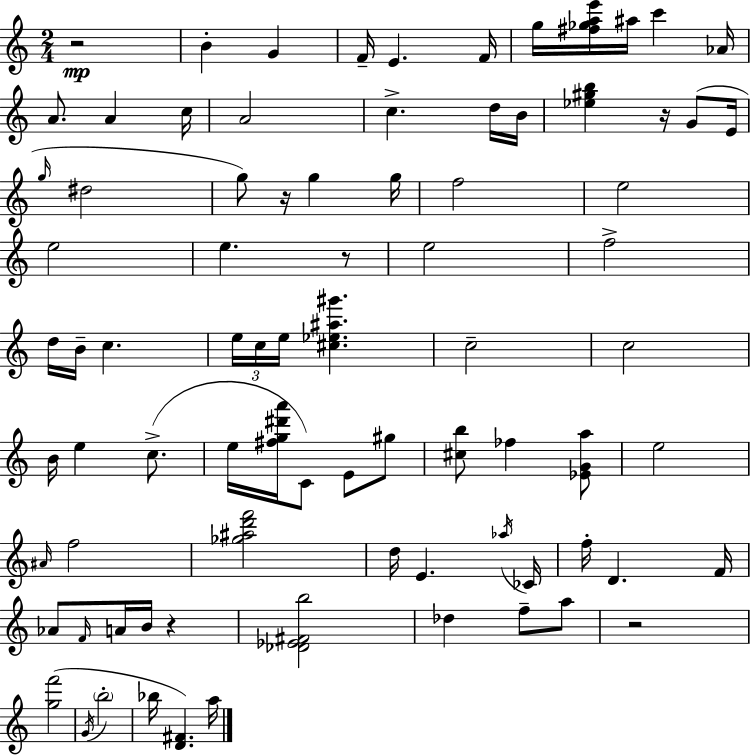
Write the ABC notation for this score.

X:1
T:
M:2/4
L:1/8
K:C
!mp!z4 | .B2 G2 | !tenuto!F/2 E3 F/2 | g/2 [^f_gae']/2 ^a/2 c'2 _A/2 |
A3/2 A2 c/2 | A4 | !accent!c3 d/2 B/2 | [_e^gb]2 z/2 (=G =E/2 |
{g/2} ^d4 | g) z/2 g2 g/2 | f4 | e4 |
e4 | e3 z | e4 | !accent!f4 |
d/2 !tenuto!B/2 c3 | (3e/2 c/2 e/2 [^c_e^a^g']3 | !tenuto!c4 | c4 |
B/2 e2 (!accent!c3/2 | e/2 [^fg^d'a']/2 C) E ^g | [^cb] _f2 [_EGa] | e4 |
{^A/2} f4 | [_g^ad'f']4 | d/2 E3 {/_a/2} _C/2 | .f/2 D3 F/2 |
_A {F/2} =A/2 B/2 z2 | [_D_E^Fb]4 | _d2 !tenuto!f a | z4 |
([gf']4 | {/G/2} .b4 | _b/2 [D^F]3) a/2 |]